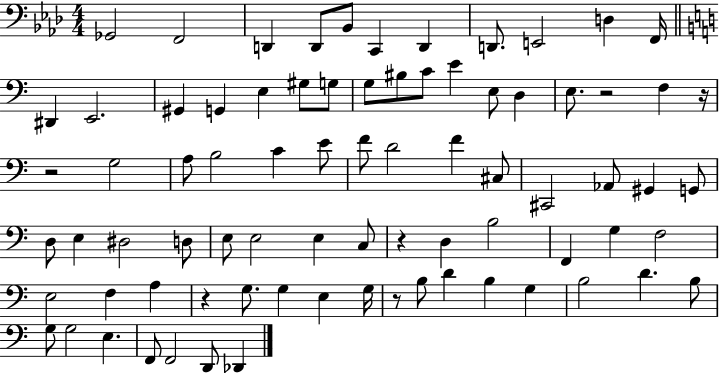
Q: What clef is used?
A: bass